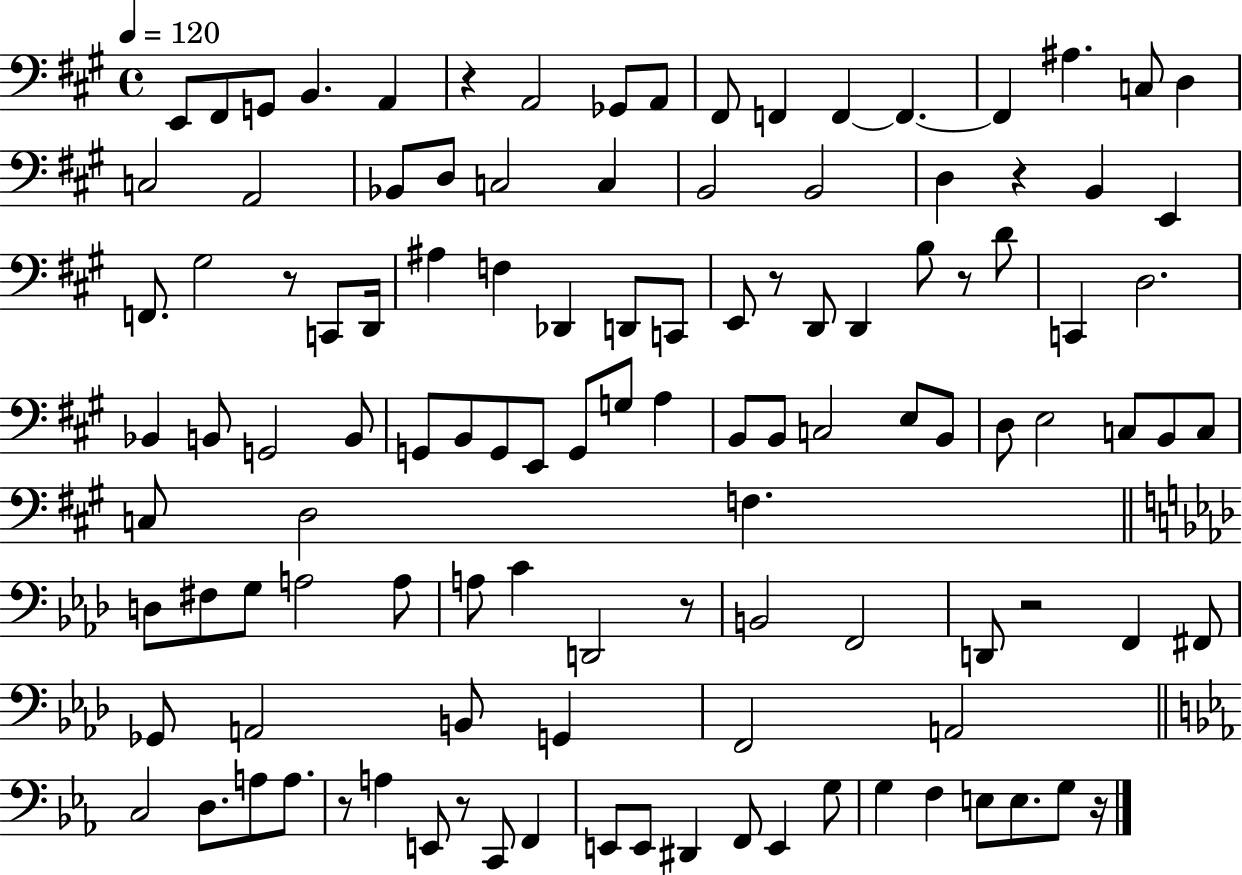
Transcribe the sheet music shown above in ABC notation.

X:1
T:
M:C
L:1/8
Q:1/4=120
K:A clef=bass
E,, F,, =G,, B,,3 A,,2 | z2 A,,4 _G,, A,, | F,, =F,,2 =F,,2- =F,,3- | =F,,2 ^A,3 =C, D,2 |
=C,4 A,,4 | _B,, D, =C,4 =C,2 | B,,4 B,,4 | D,2 z2 B,,2 E,,2 |
=F,,3/2 G,4 z =C,, D,,/2 | ^A,2 =F,2 _D,,2 =D,, =C,, | E,, z D,, D,,2 B, z D | =C,,2 D,6 |
_B,,2 =B,, =G,,4 =B,, | =G,, B,, =G,, E,, =G,, =G, A,2 | B,, B,, =C,4 E, B,, | D, E,4 =C, B,, =C, |
=C, D,4 =F,3 ||
K:Fm clef=bass
=D, ^F, G, =A,4 =A, | =A, C2 =D,,4 z | =B,,4 F,,4 | =D,, z4 F,,2 ^F,, |
_G,, =A,,4 =B,, =G,,2 | F,,4 =A,,4 ||
K:Eb clef=bass
C,4 D,3/2 =A, =A,3/2 | z =A,2 =E,, z C,, F,,2 | =E,, =E,, ^D,,2 F,, =E,,2 G, | G,2 F,2 =E, =E,3/2 G, z/2 |]